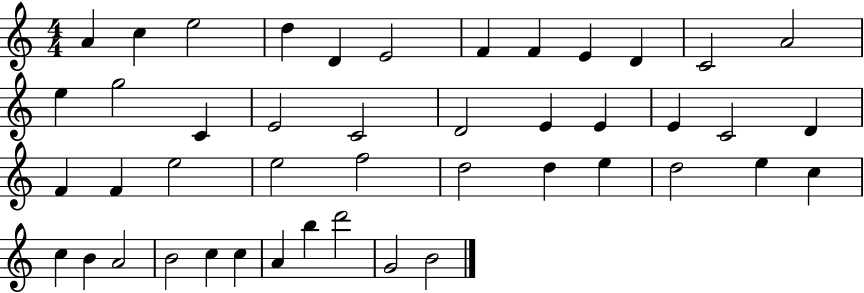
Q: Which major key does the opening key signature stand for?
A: C major